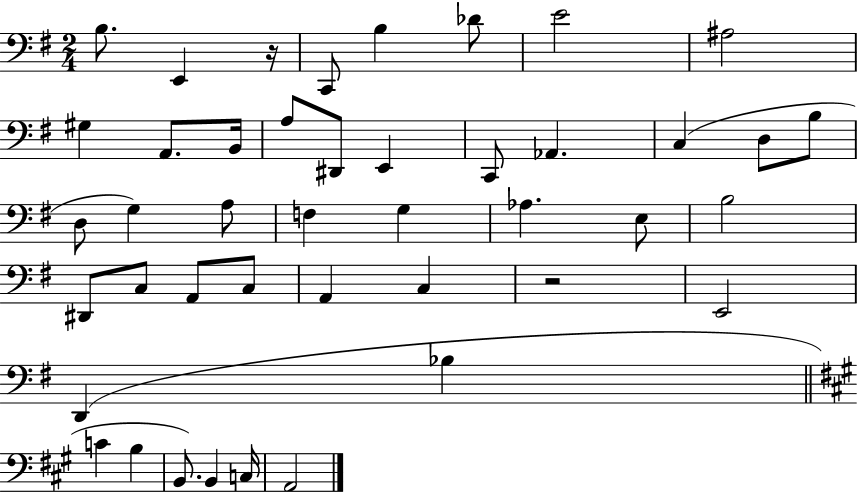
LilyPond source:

{
  \clef bass
  \numericTimeSignature
  \time 2/4
  \key g \major
  b8. e,4 r16 | c,8 b4 des'8 | e'2 | ais2 | \break gis4 a,8. b,16 | a8 dis,8 e,4 | c,8 aes,4. | c4( d8 b8 | \break d8 g4) a8 | f4 g4 | aes4. e8 | b2 | \break dis,8 c8 a,8 c8 | a,4 c4 | r2 | e,2 | \break d,4( bes4 | \bar "||" \break \key a \major c'4 b4 | b,8.) b,4 c16 | a,2 | \bar "|."
}